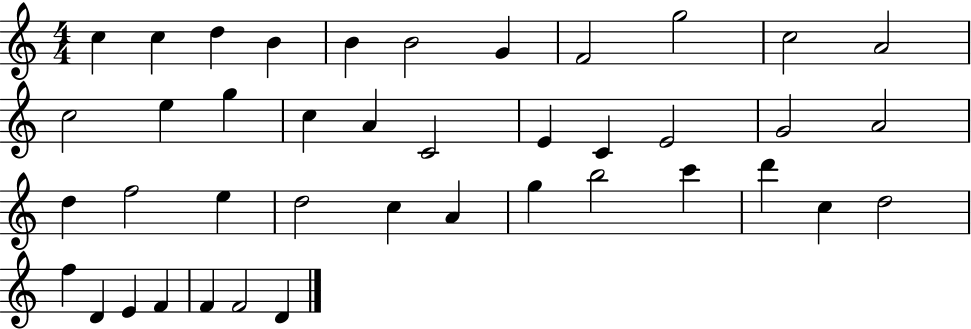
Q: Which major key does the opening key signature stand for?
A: C major